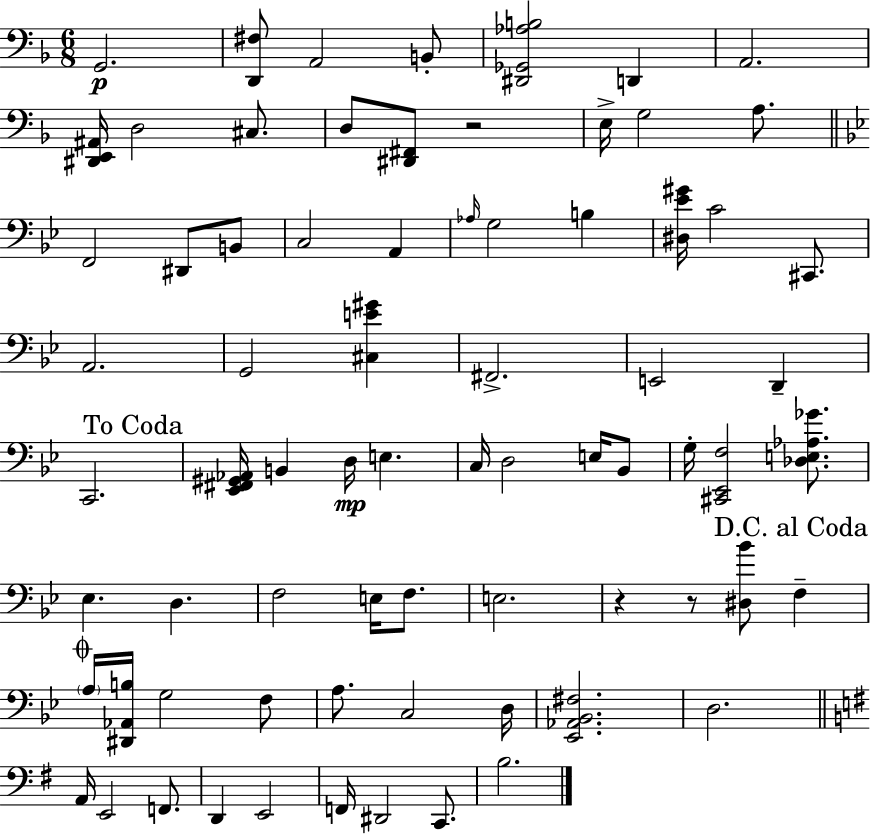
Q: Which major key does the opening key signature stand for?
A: F major